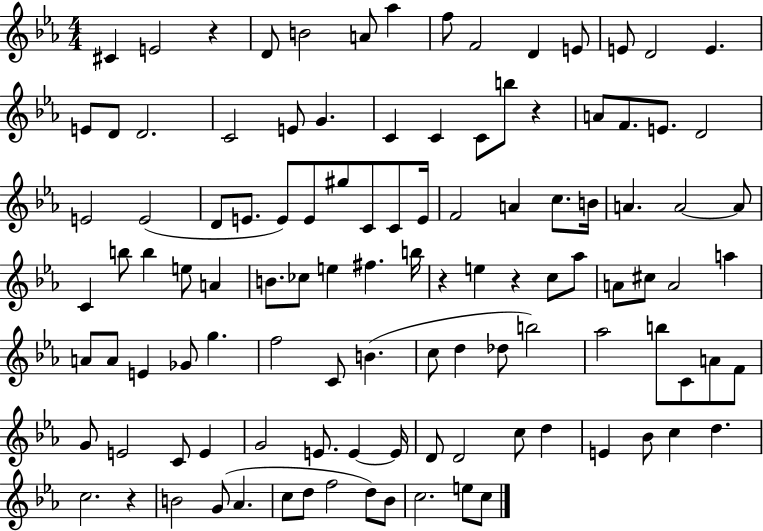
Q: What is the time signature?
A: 4/4